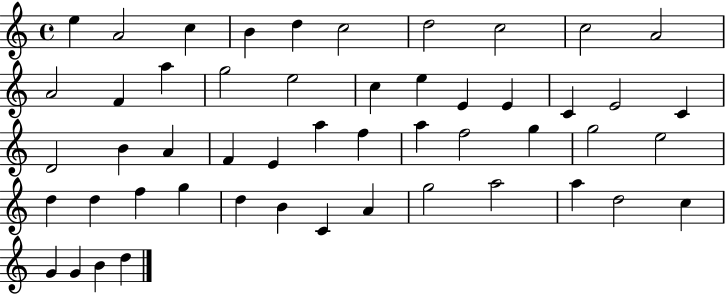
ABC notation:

X:1
T:
M:C
L:1/8
K:C
e2 A4 c2 | B2 d2 c4 | d4 c4 | c4 A4 |
A4 F2 a2 | g4 e4 | c2 e2 E2 E2 | C2 E4 C2 |
D4 B2 A2 | F2 E2 a2 f2 | a2 f4 g2 | g4 e4 |
d2 d2 f2 g2 | d2 B2 C2 A2 | g4 a4 | a2 d4 c2 |
G2 G2 B2 d2 |]